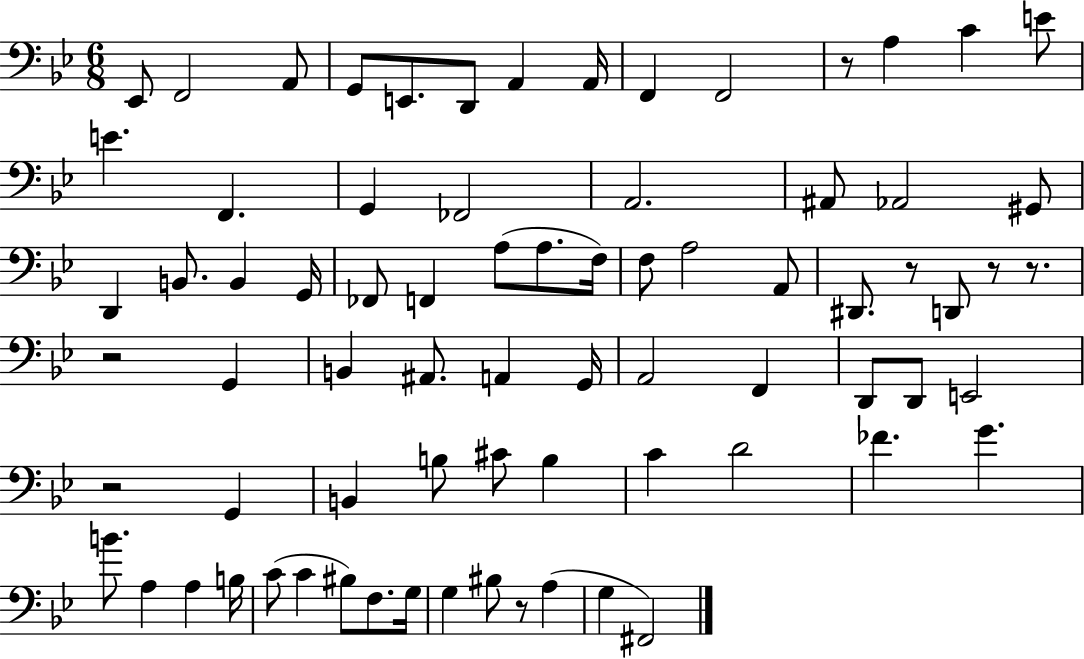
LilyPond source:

{
  \clef bass
  \numericTimeSignature
  \time 6/8
  \key bes \major
  ees,8 f,2 a,8 | g,8 e,8. d,8 a,4 a,16 | f,4 f,2 | r8 a4 c'4 e'8 | \break e'4. f,4. | g,4 fes,2 | a,2. | ais,8 aes,2 gis,8 | \break d,4 b,8. b,4 g,16 | fes,8 f,4 a8( a8. f16) | f8 a2 a,8 | dis,8. r8 d,8 r8 r8. | \break r2 g,4 | b,4 ais,8. a,4 g,16 | a,2 f,4 | d,8 d,8 e,2 | \break r2 g,4 | b,4 b8 cis'8 b4 | c'4 d'2 | fes'4. g'4. | \break b'8. a4 a4 b16 | c'8( c'4 bis8) f8. g16 | g4 bis8 r8 a4( | g4 fis,2) | \break \bar "|."
}